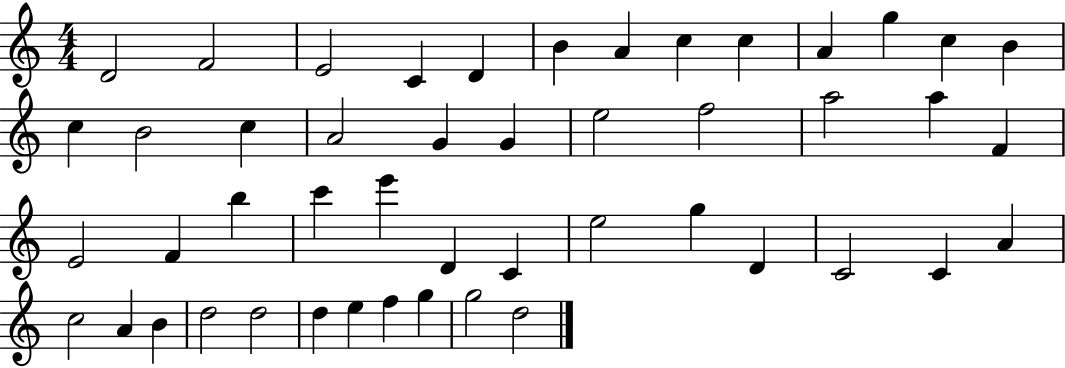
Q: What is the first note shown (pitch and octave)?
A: D4